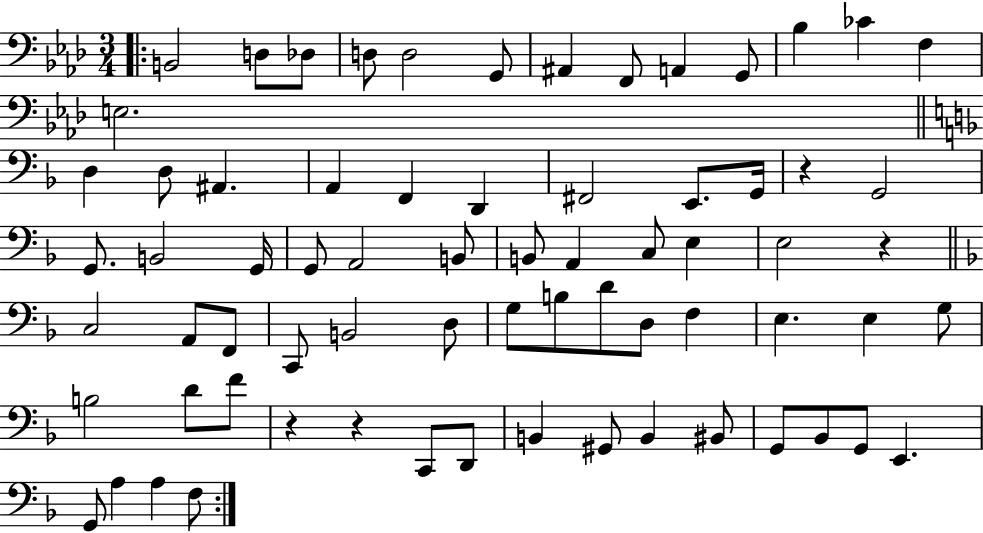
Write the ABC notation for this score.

X:1
T:
M:3/4
L:1/8
K:Ab clef=bass
|: =B,,4 =D, _D, | =D, =D,4 G,, | ^A,,2 F,, =A,,2 G,, | B,2 _C2 F,2 |
=E,6 ||
K:F clef=bass
D,2 D, ^A,,3 | A,,2 F,,2 D,,2 | ^F,,4 E,,3/2 G,,/2 | z2 G,,4 |
G,,3/2 =B,,4 G,,/2 | G,, A,,4 =B,, | =B,, A,,2 C, E,2 | E,4 z2 ||
K:F clef=bass
C,4 A,, F,, | C,, =B,,4 D, | G, =B, D D, F,2 | E,3 E,2 G, |
=B,4 D F | z2 z2 C,, D,, | =B,,2 ^G,, =B,,2 ^B,, | G,, B,, G,, E,,3 |
G,, A,2 A,2 F, :|